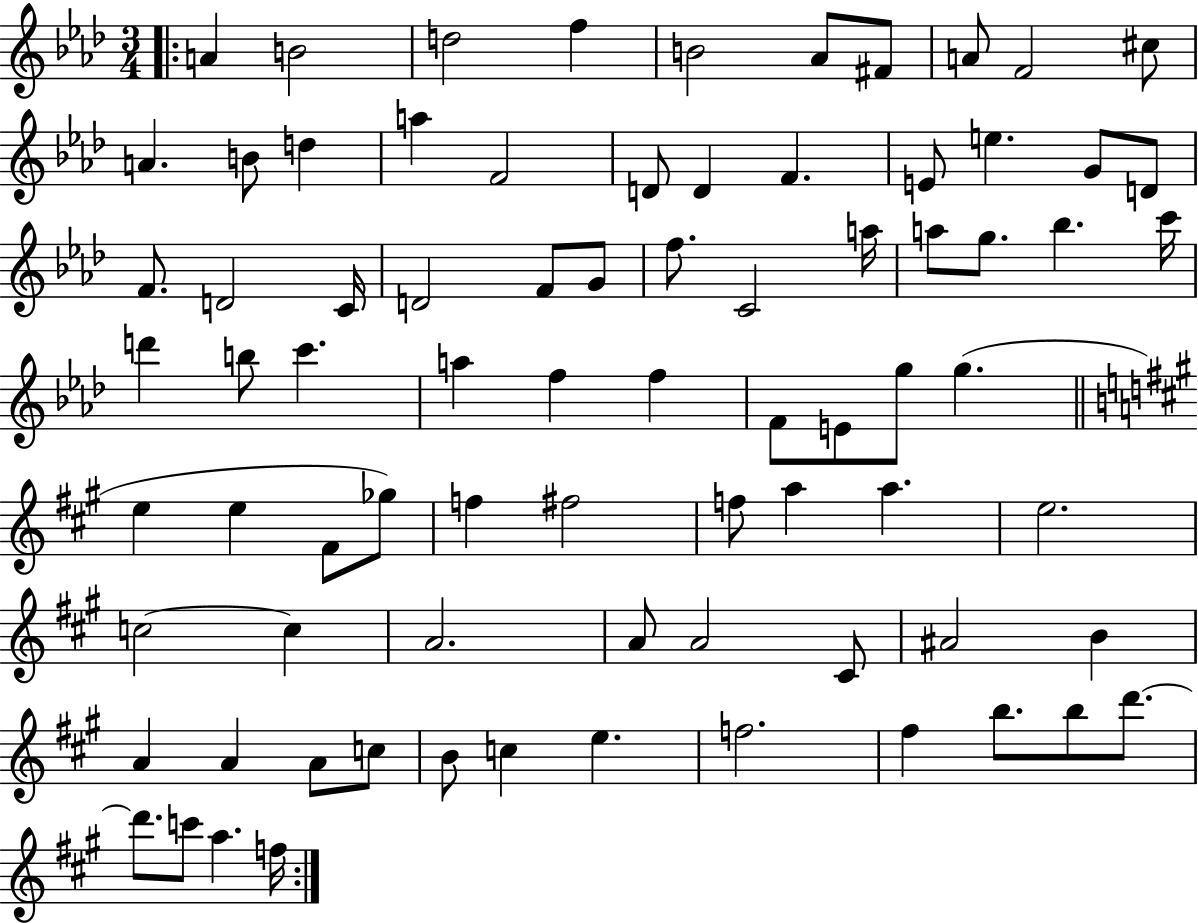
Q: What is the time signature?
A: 3/4